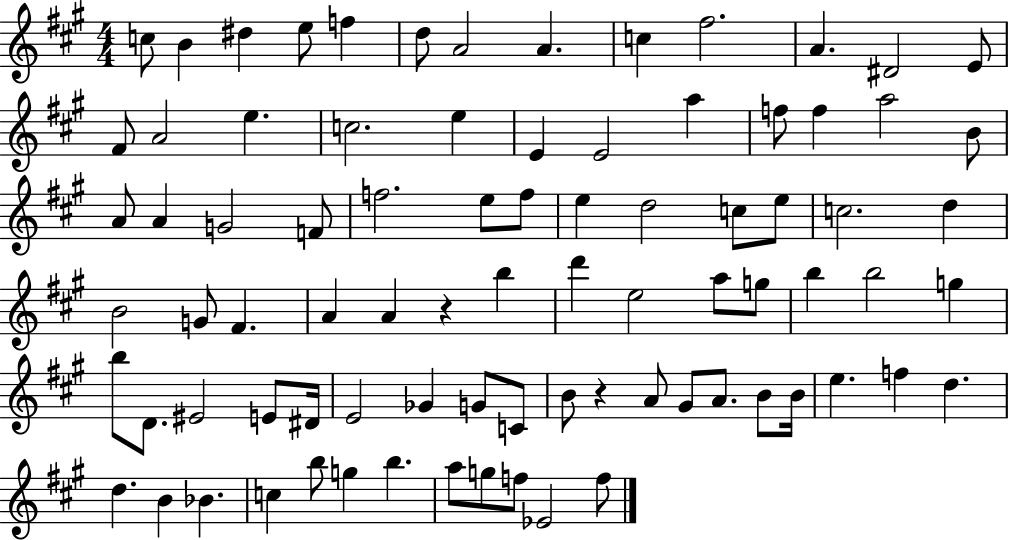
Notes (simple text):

C5/e B4/q D#5/q E5/e F5/q D5/e A4/h A4/q. C5/q F#5/h. A4/q. D#4/h E4/e F#4/e A4/h E5/q. C5/h. E5/q E4/q E4/h A5/q F5/e F5/q A5/h B4/e A4/e A4/q G4/h F4/e F5/h. E5/e F5/e E5/q D5/h C5/e E5/e C5/h. D5/q B4/h G4/e F#4/q. A4/q A4/q R/q B5/q D6/q E5/h A5/e G5/e B5/q B5/h G5/q B5/e D4/e. E#4/h E4/e D#4/s E4/h Gb4/q G4/e C4/e B4/e R/q A4/e G#4/e A4/e. B4/e B4/s E5/q. F5/q D5/q. D5/q. B4/q Bb4/q. C5/q B5/e G5/q B5/q. A5/e G5/e F5/e Eb4/h F5/e